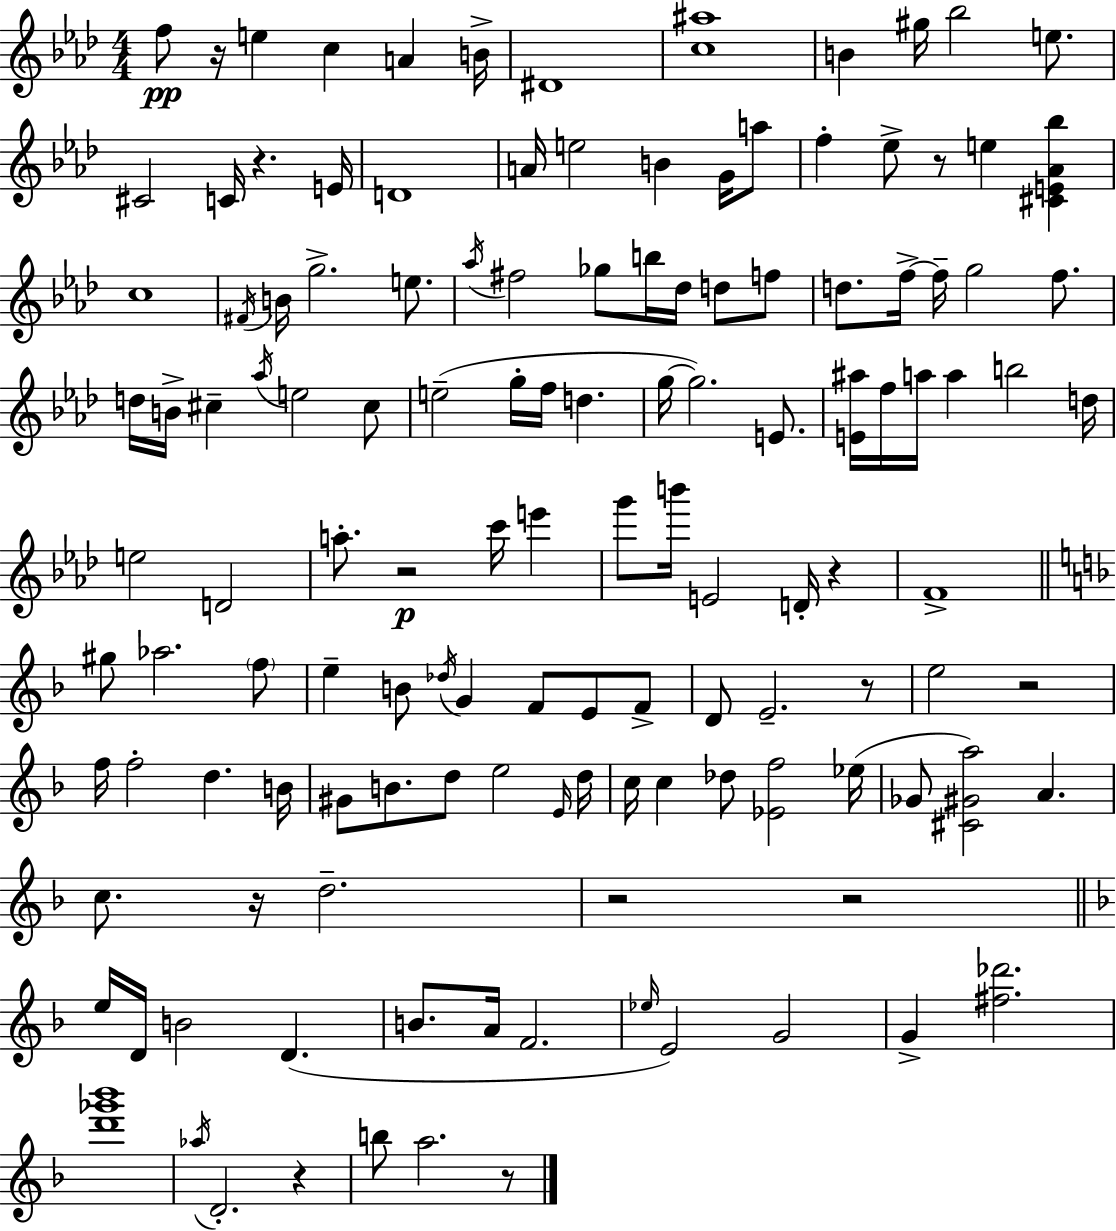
{
  \clef treble
  \numericTimeSignature
  \time 4/4
  \key aes \major
  f''8\pp r16 e''4 c''4 a'4 b'16-> | dis'1 | <c'' ais''>1 | b'4 gis''16 bes''2 e''8. | \break cis'2 c'16 r4. e'16 | d'1 | a'16 e''2 b'4 g'16 a''8 | f''4-. ees''8-> r8 e''4 <cis' e' aes' bes''>4 | \break c''1 | \acciaccatura { fis'16 } b'16 g''2.-> e''8. | \acciaccatura { aes''16 } fis''2 ges''8 b''16 des''16 d''8 f''8 | d''8. f''16->~ f''16-- g''2 f''8. | \break d''16 b'16-> cis''4-- \acciaccatura { aes''16 } e''2 cis''8 | e''2--( g''16-. f''16 d''4. | g''16~ g''2.) e'8. | <e' ais''>16 f''16 a''16 a''4 b''2 d''16 | \break e''2 d'2 | a''8.-. r2\p c'''16 e'''4 | g'''8 b'''16 e'2 d'16-. r4 | f'1-> | \break \bar "||" \break \key d \minor gis''8 aes''2. \parenthesize f''8 | e''4-- b'8 \acciaccatura { des''16 } g'4 f'8 e'8 f'8-> | d'8 e'2.-- r8 | e''2 r2 | \break f''16 f''2-. d''4. b'16 | gis'8 b'8. d''8 e''2 \grace { e'16 } d''16 | c''16 c''4 des''8 <ees' f''>2 ees''16( | ges'8 <cis' gis' a''>2) a'4. | \break c''8. r16 d''2.-- | r2 r2 | \bar "||" \break \key f \major e''16 d'16 b'2 d'4.( | b'8. a'16 f'2. | \grace { ees''16 } e'2) g'2 | g'4-> <fis'' des'''>2. | \break <d''' ges''' bes'''>1 | \acciaccatura { aes''16 } d'2.-. r4 | b''8 a''2. r8 | \bar "|."
}